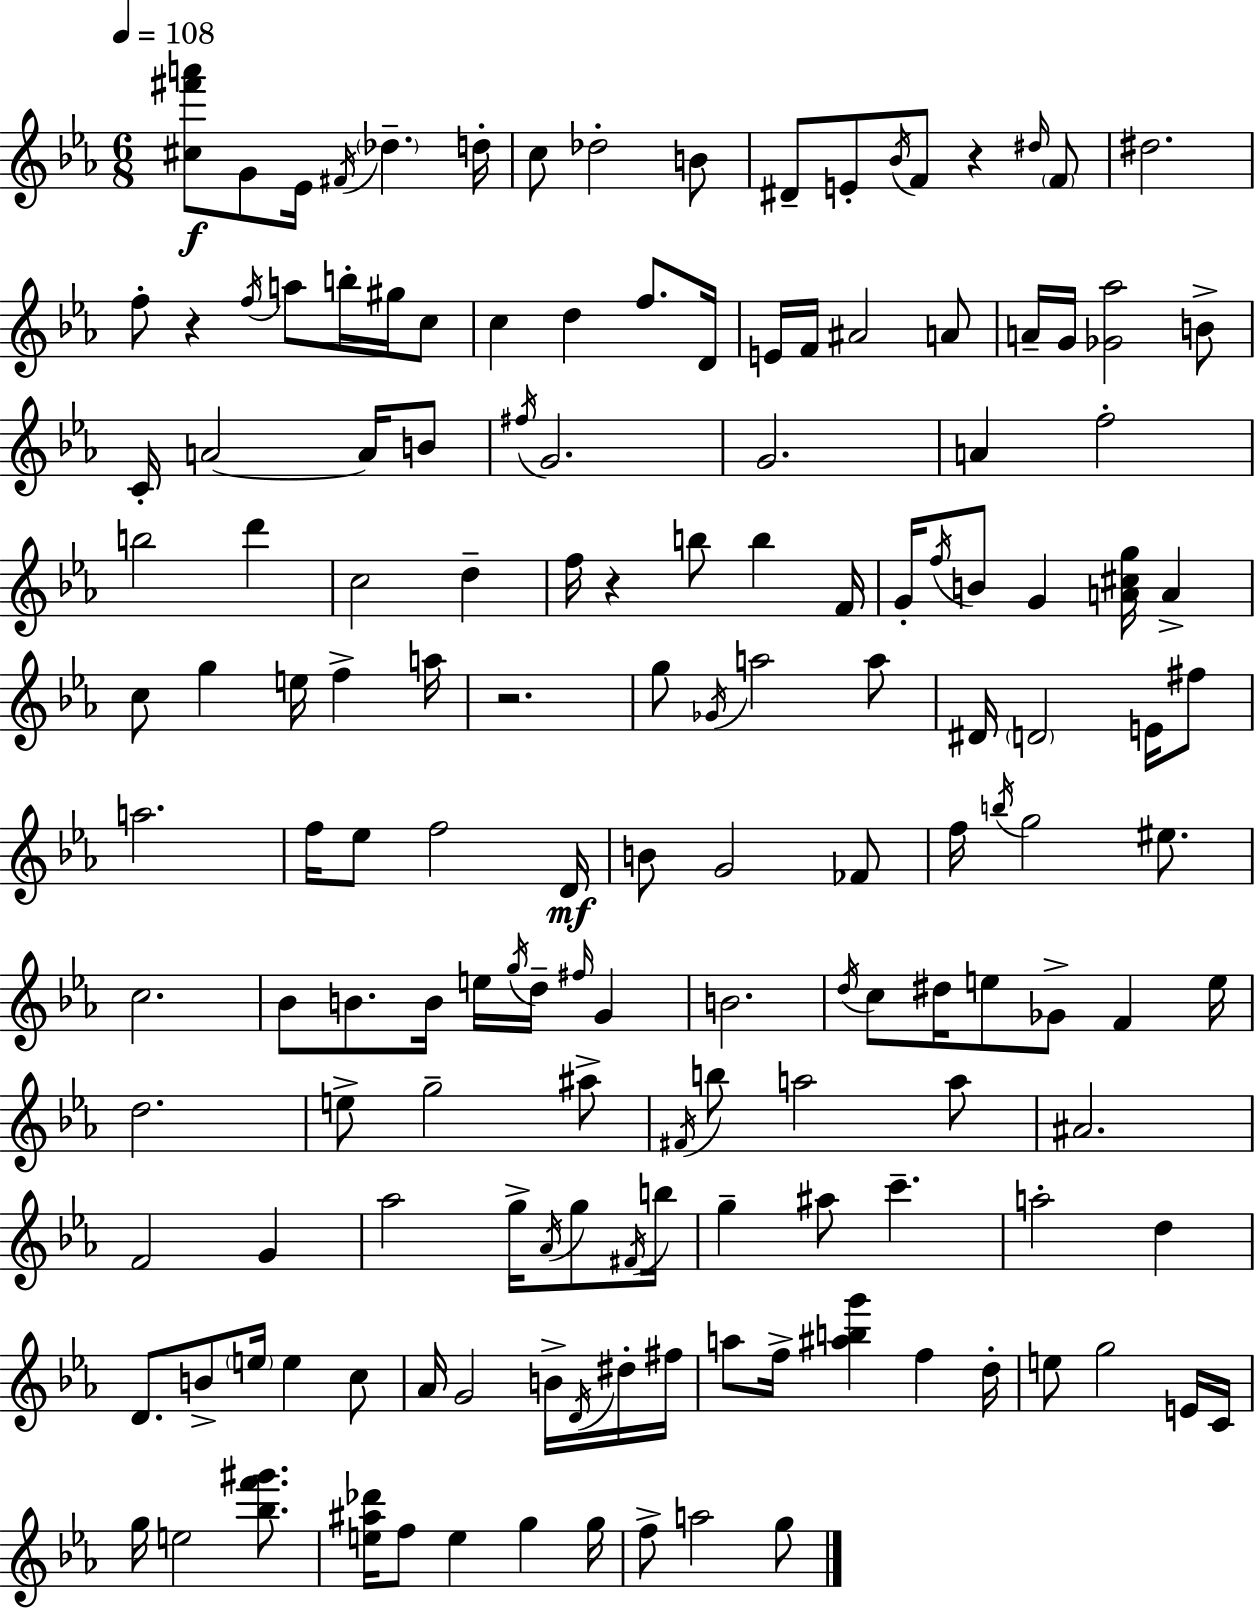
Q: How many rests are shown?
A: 4